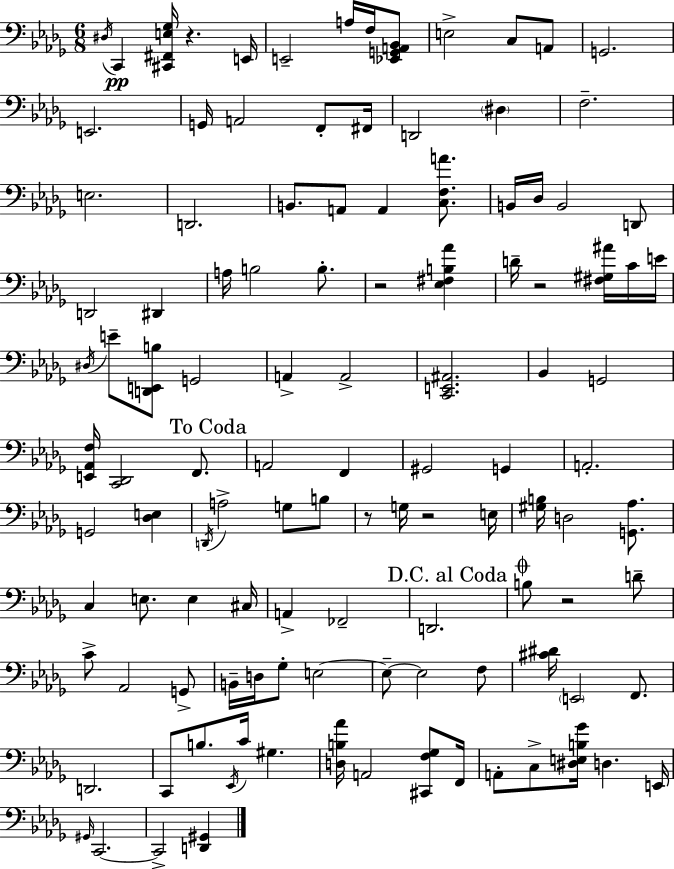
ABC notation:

X:1
T:
M:6/8
L:1/8
K:Bbm clef=bass
{/^D,/2} !pp!C,,2 [^C,,^F,,=E,G,]/2 z3 =E,,/2 | !tenuto!=E,,4 =A,/2 F,/2 [_E,,=G,,=A,,B,,] | !accent!=E,4 C, =A,, | =G,,6 |
=E,,6 | =G,,/2 =A,,4 .F,, ^F,,/2 | =D,,4 ^D,2 | !tenuto!F,6 |
=E,6 | =D,,6 | =B,,3/2 =A,, =A,,2 [C,F,=A]3/2 | =B,,/2 D,/2 =B,,4 =D,, |
=D,,4 ^D,,2 | =A,/2 =B,4 .=B,3/2 | z4 [E,^F,=B,A]2 | !tenuto!=D/2 z4 [^F,^G,^A]/2 C/2 =E/2 |
{/^D,/2} !tenuto!=E [=D,,=E,,=B,] =G,,4 | !accent!=A,,2 !accent!=A,,4 | [C,,=E,,^A,,]6 | B,,2 =G,,4 |
[=E,,A,,F,]/2 [C,,D,,]4 F,,3/2 "^To Coda"| =A,,4 F,,2 | ^G,,4 =G,,2 | .=A,,6 |
=G,,4 [D,=E,]2 | {/=D,,/2} !accent!=A,4 =G, =B, | z =G,/2 z4 =E,/2 | [^G,=B,]/2 =D,4 [=G,,A,]3/2 |
C,2 =E,3/2 =E,2 ^C,/2 | !accent!=A,,2 !tenuto!_F,,4 | =D,,6 "^D.C. al Coda"| !coda!=B, z4 !tenuto!=D |
!accent!C A,,4 !accent!=G,, | !tenuto!=B,,/2 =D,/2 .G, =E,4- | !tenuto!=E,- =E,4 F, | [^C^D]/2 =E,,4 F,,3/2 |
=D,,6 | C,, =B,3/2 {/E,,/2} C/2 ^G,3 | [=D,=B,A]/2 =A,,4 [^C,,F,G,] F,,/2 | .=A,, !accent!C, [^D,=E,=B,G]/2 =D,3 =E,,/2 |
{^G,,/2} C,,6- | !accent!C,,4 [=D,,^G,,]2 |]